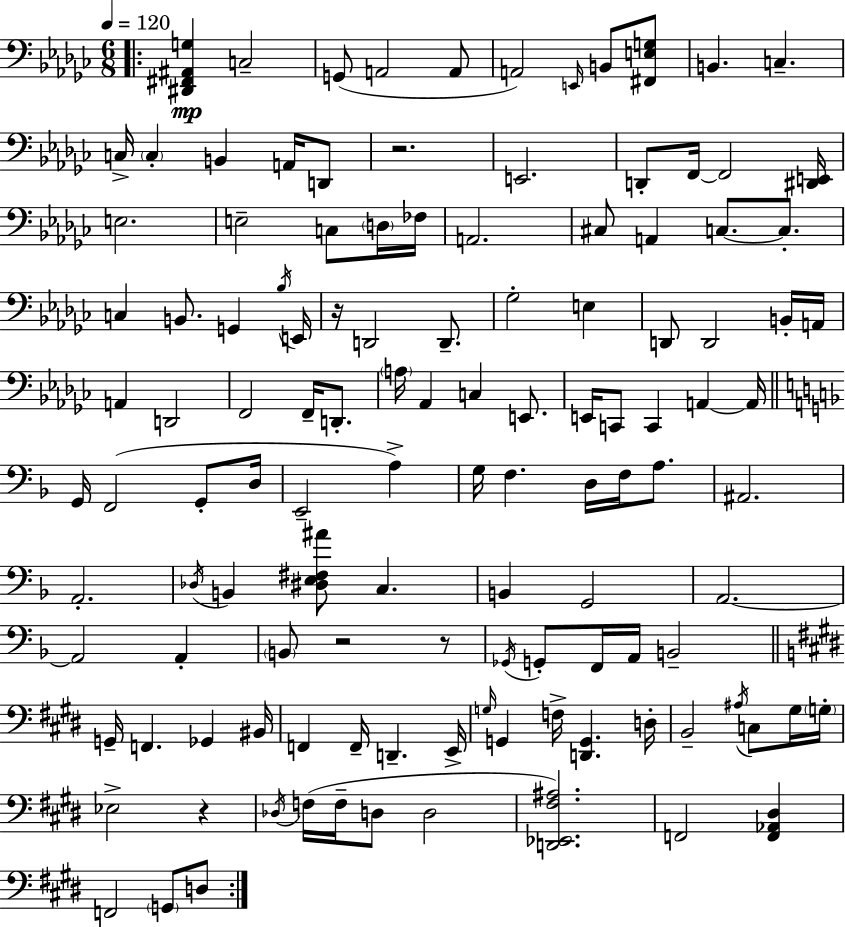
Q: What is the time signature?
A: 6/8